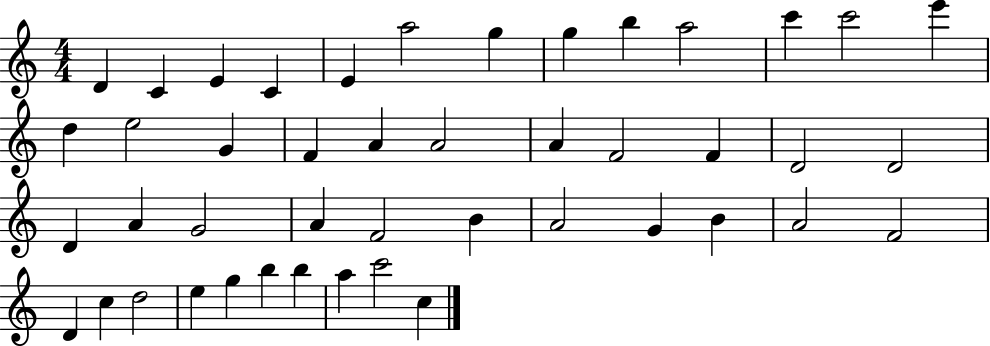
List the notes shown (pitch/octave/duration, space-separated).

D4/q C4/q E4/q C4/q E4/q A5/h G5/q G5/q B5/q A5/h C6/q C6/h E6/q D5/q E5/h G4/q F4/q A4/q A4/h A4/q F4/h F4/q D4/h D4/h D4/q A4/q G4/h A4/q F4/h B4/q A4/h G4/q B4/q A4/h F4/h D4/q C5/q D5/h E5/q G5/q B5/q B5/q A5/q C6/h C5/q